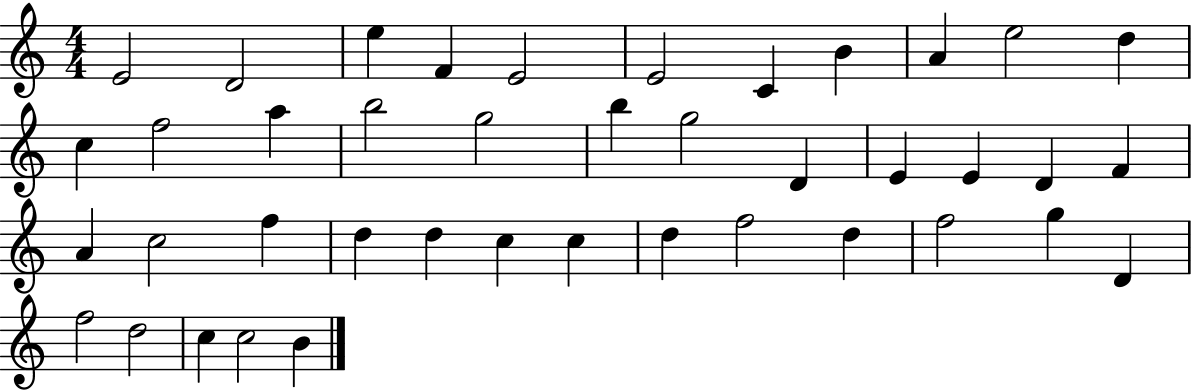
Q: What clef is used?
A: treble